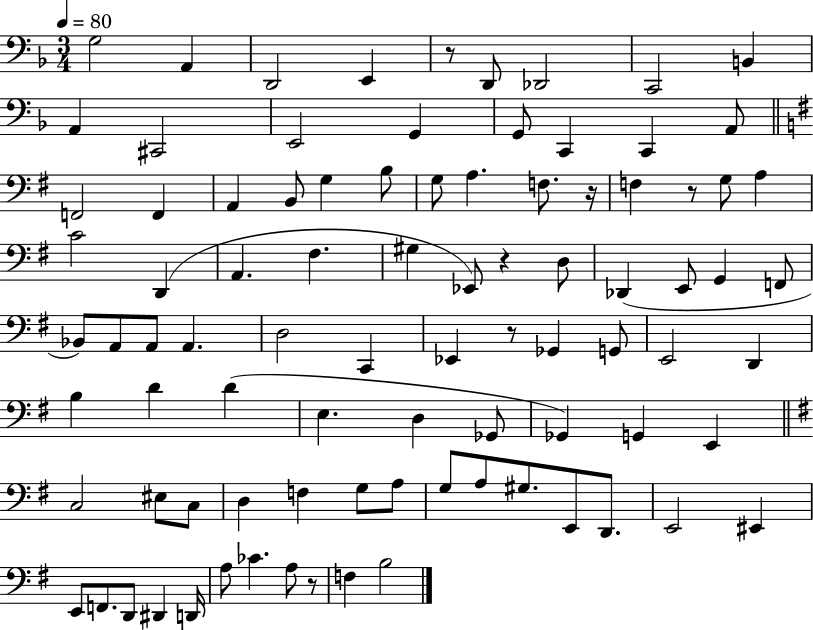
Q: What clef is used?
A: bass